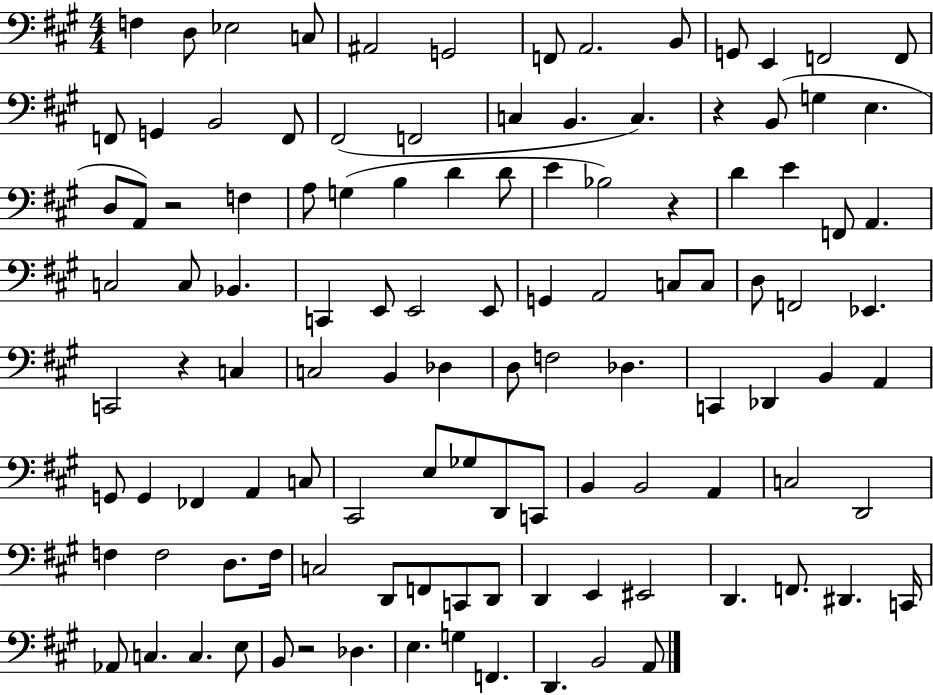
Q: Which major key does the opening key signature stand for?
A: A major